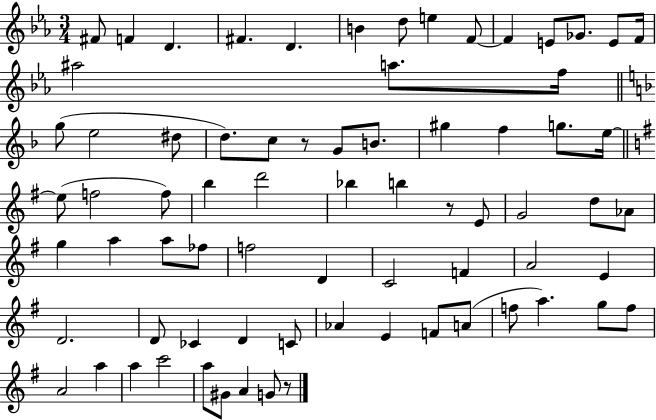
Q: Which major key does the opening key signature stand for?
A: Eb major